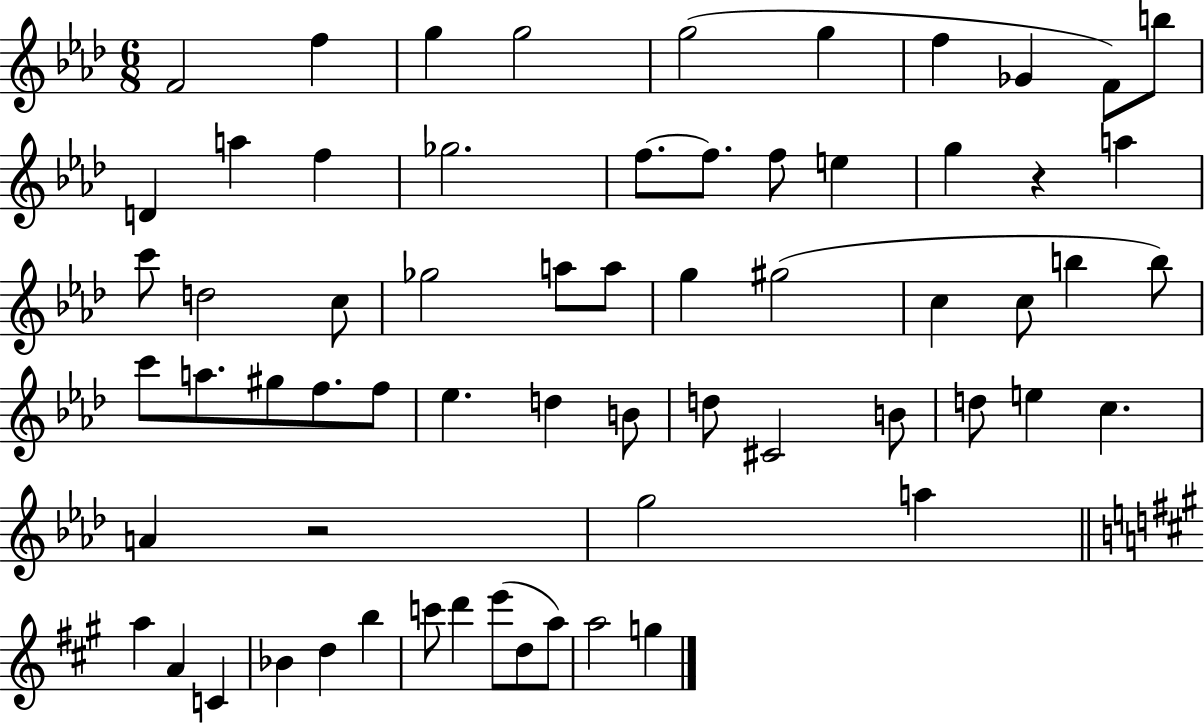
X:1
T:
M:6/8
L:1/8
K:Ab
F4 f2 | g2 g4 | (g4 g2 | f2 _G2 F) =b |
=D2 =a2 f2 | _g6 | f3/2- f3/2 f =e2 | g2 z2 =a2 |
c' =d4 c | _g4 =a =a | g2 (^g4 | c2 c =b2 =b) |
c' =a3/2 ^g f3/2 f | e3 =d2 =B | =d ^C4 =B | =d =e2 c3 |
=A2 z4 | g4 =a2 ||
K:A
a2 A2 =C2 | _B2 d2 =b2 | =c' d'2 (e' d a) | a4 =g2 |]